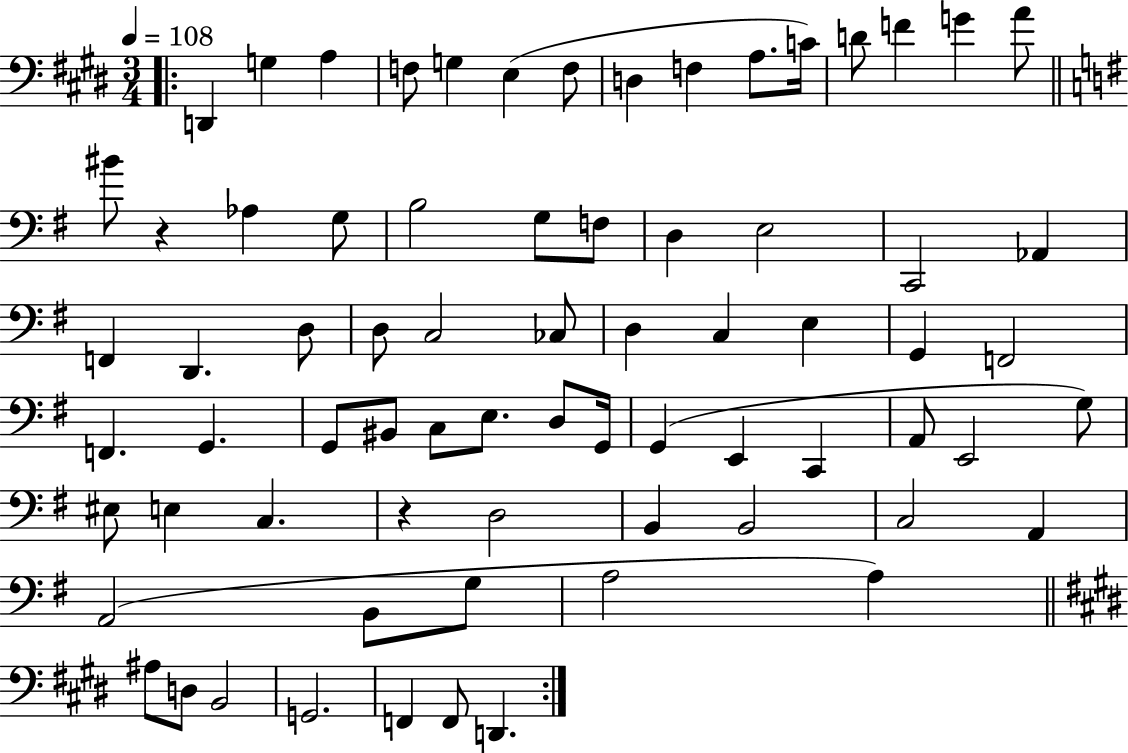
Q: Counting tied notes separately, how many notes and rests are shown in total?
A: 72